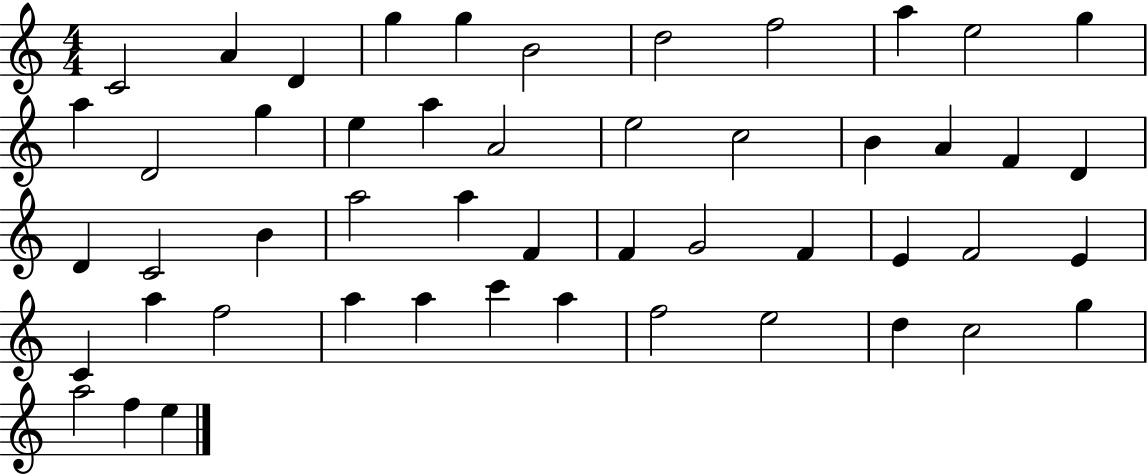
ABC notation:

X:1
T:
M:4/4
L:1/8
K:C
C4 A2 D2 | g2 g2 B4 | d4 f4 | a2 e4 g2 |
a2 D4 g2 | e2 a2 A4 | e4 c4 | B2 A2 F2 D2 |
D2 C4 B2 | a4 a2 F2 | F2 G4 F2 | E2 F4 E2 |
C2 a2 f4 | a2 a2 c'2 a2 | f4 e4 | d2 c4 g2 |
a4 f2 e2 |]